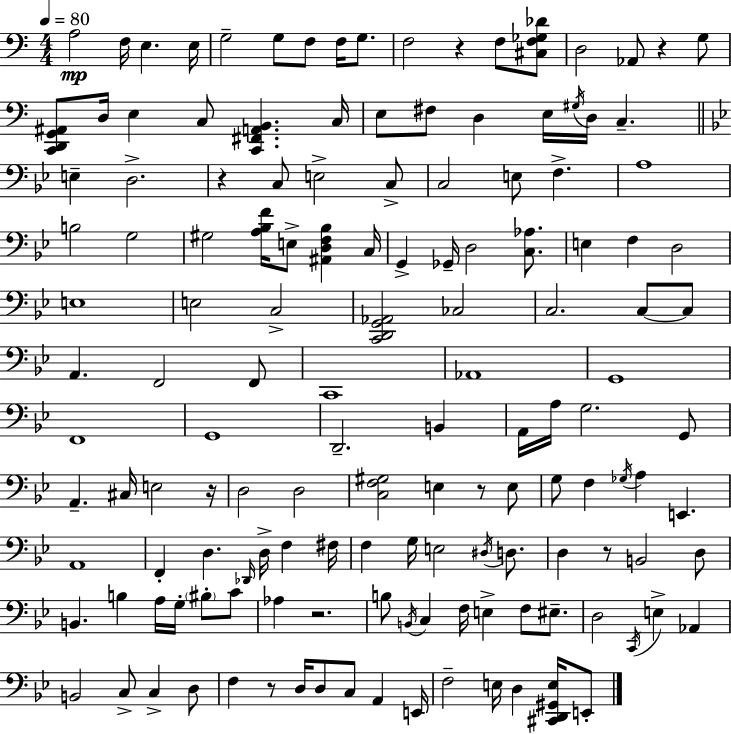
A3/h F3/s E3/q. E3/s G3/h G3/e F3/e F3/s G3/e. F3/h R/q F3/e [C#3,F3,Gb3,Db4]/e D3/h Ab2/e R/q G3/e [C2,D2,G2,A#2]/e D3/s E3/q C3/e [C2,F#2,A2,B2]/q. C3/s E3/e F#3/e D3/q E3/s {G#3/s} D3/s C3/q. E3/q D3/h. R/q C3/e E3/h C3/e C3/h E3/e F3/q. A3/w B3/h G3/h G#3/h [A3,Bb3,F4]/s E3/e [A#2,D3,F3,Bb3]/q C3/s G2/q Gb2/s D3/h [C3,Ab3]/e. E3/q F3/q D3/h E3/w E3/h C3/h [C2,D2,G2,Ab2]/h Cb3/h C3/h. C3/e C3/e A2/q. F2/h F2/e C2/w Ab2/w G2/w F2/w G2/w D2/h. B2/q A2/s A3/s G3/h. G2/e A2/q. C#3/s E3/h R/s D3/h D3/h [C3,F3,G#3]/h E3/q R/e E3/e G3/e F3/q {Gb3/s} A3/q E2/q. A2/w F2/q D3/q. {Db2/s} D3/s F3/q F#3/s F3/q G3/s E3/h {D#3/s} D3/e. D3/q R/e B2/h D3/e B2/q. B3/q A3/s G3/s B#3/e C4/e Ab3/q R/h. B3/e {B2/s} C3/q F3/s E3/q F3/e E#3/e. D3/h {C2/s} E3/q Ab2/q B2/h C3/e C3/q D3/e F3/q R/e D3/s D3/e C3/e A2/q E2/s F3/h E3/s D3/q [C#2,D2,G#2,E3]/s E2/e